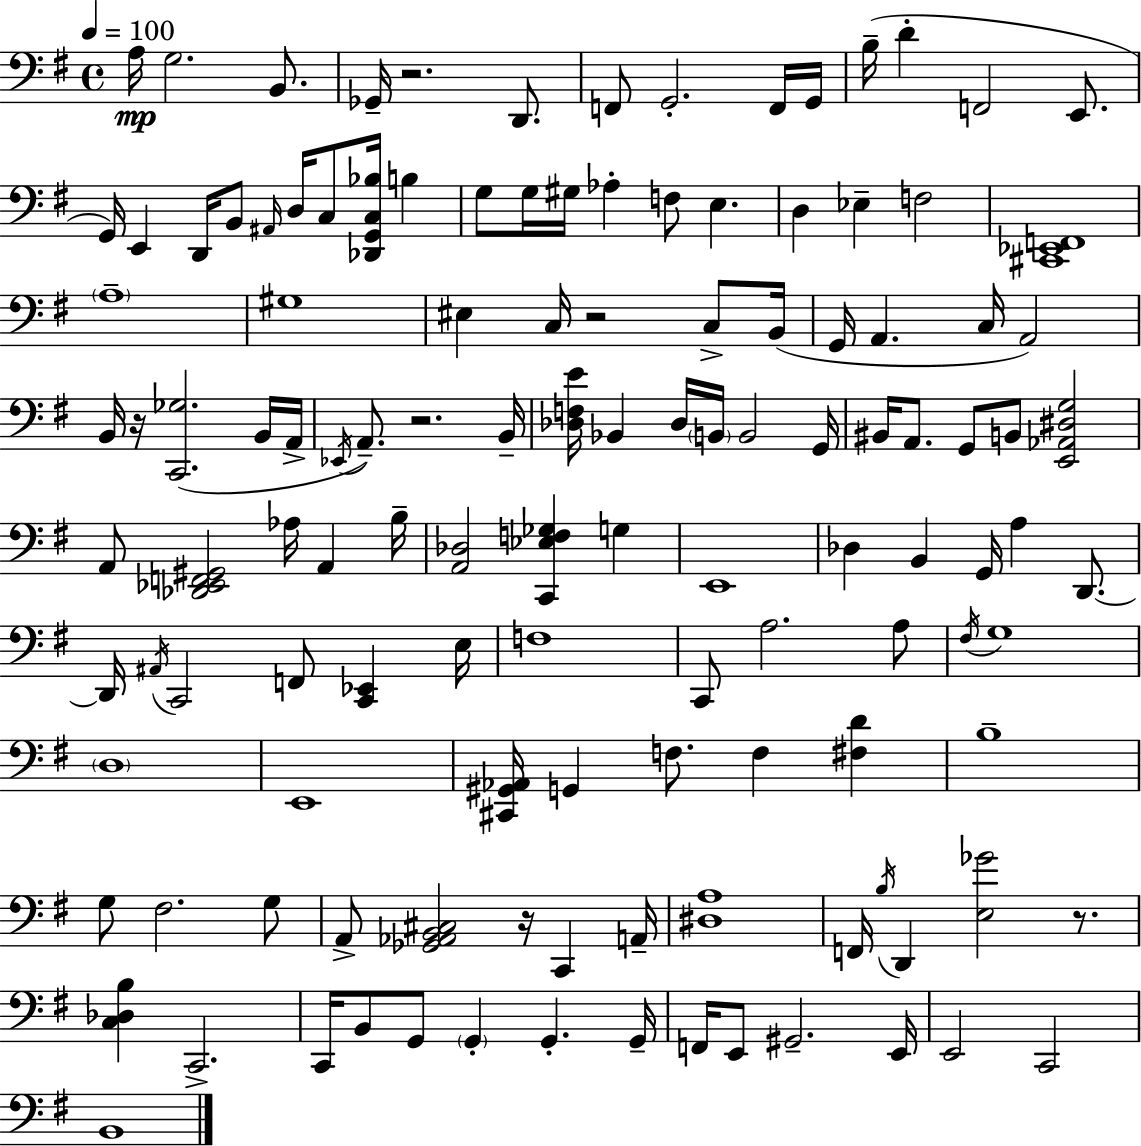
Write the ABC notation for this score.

X:1
T:
M:C
L:1/8
Q:1/4=100
K:G clef=bass
!mp!A,/2 G,6 B,,3/2 | !tenuto!_G,,/2 z6 D,,3/2 | =F,, .G,,6 =F,,/2 G,,/2 | (!tenuto!B,/2 .D2 =F,,4 E,,3/2 |
G,,/2) E,,2 D,,/2 B,, {^A,,/2} D,/2 C, [_D,,G,,C,_B,]/2 =B,2 | G, G,/2 ^G,/2 ._A,2 =F, E,3 | D,2 !tenuto!_E,2 =F,4 | [^C,,_E,,=F,,]8 |
!tenuto!A,8 | ^G,8 | ^E,2 C,/2 z4 !accent!C, (B,,/2 | G,,/2 A,,3 C,/2 A,,4) |
B,,/2 z/2 ([C,,_G,]6 B,,/2 !accent!A,,/2 | {/_E,,/2} !tenuto!A,,3/2) z6 !tenuto!B,,/2 | [_D,=F,E]/2 _B,,2 _D,/2 =B,,/2 =B,,4 G,,/2 | ^B,,/2 A,,3/2 G,, =B,, [E,,_A,,^D,G,]4 |
A,, [_D,,_E,,=F,,^G,,]4 _A,/2 =A,,2 !tenuto!B,/2 | [A,,_D,]4 [C,,_E,=F,_G,]2 =G,2 | E,,8 | _D,2 B,,2 G,,/2 A,2 =D,,3/2- |
D,,/2 {/^A,,/2} C,,4 =F,, [C,,_E,,]2 =E,/2 | =F,8 | C,, A,6 A, | {/F,/2} G,8 |
D,8 | E,,8 | [^C,,^G,,_A,,]/2 =G,,2 =F,3/2 =F,2 [^F,D]2 | !tenuto!B,8 |
G, F,6 G, | !accent!A,, [_G,,_A,,B,,^C,]4 z/2 =C,,2 !tenuto!=A,,/2 | [^D,A,]8 | =F,,/2 {/B,/2} D,,2 [E,_G]4 z3/2 |
[C,_D,B,]2 !accent!C,,6 | C,,/2 B,, G,, .G,,2 .G,,3 !tenuto!G,,/2 | =F,,/2 E,, !tenuto!^G,,6 E,,/2 | E,,4 C,,4 |
B,,8 |]